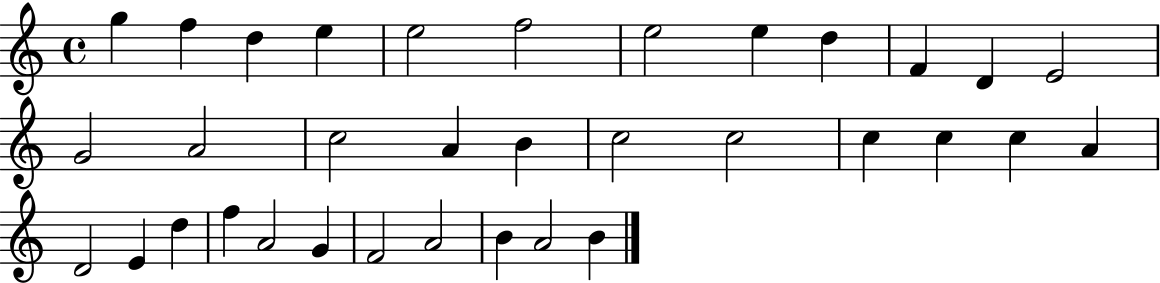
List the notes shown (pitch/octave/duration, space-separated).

G5/q F5/q D5/q E5/q E5/h F5/h E5/h E5/q D5/q F4/q D4/q E4/h G4/h A4/h C5/h A4/q B4/q C5/h C5/h C5/q C5/q C5/q A4/q D4/h E4/q D5/q F5/q A4/h G4/q F4/h A4/h B4/q A4/h B4/q